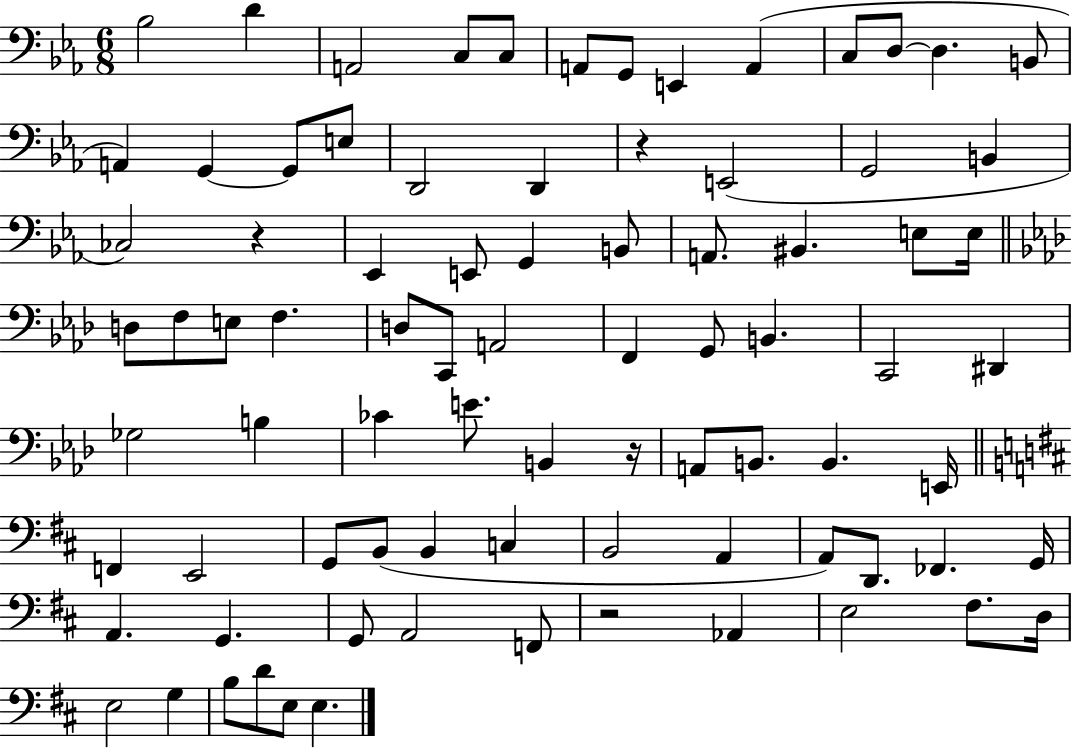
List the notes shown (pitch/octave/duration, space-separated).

Bb3/h D4/q A2/h C3/e C3/e A2/e G2/e E2/q A2/q C3/e D3/e D3/q. B2/e A2/q G2/q G2/e E3/e D2/h D2/q R/q E2/h G2/h B2/q Cb3/h R/q Eb2/q E2/e G2/q B2/e A2/e. B#2/q. E3/e E3/s D3/e F3/e E3/e F3/q. D3/e C2/e A2/h F2/q G2/e B2/q. C2/h D#2/q Gb3/h B3/q Cb4/q E4/e. B2/q R/s A2/e B2/e. B2/q. E2/s F2/q E2/h G2/e B2/e B2/q C3/q B2/h A2/q A2/e D2/e. Fb2/q. G2/s A2/q. G2/q. G2/e A2/h F2/e R/h Ab2/q E3/h F#3/e. D3/s E3/h G3/q B3/e D4/e E3/e E3/q.